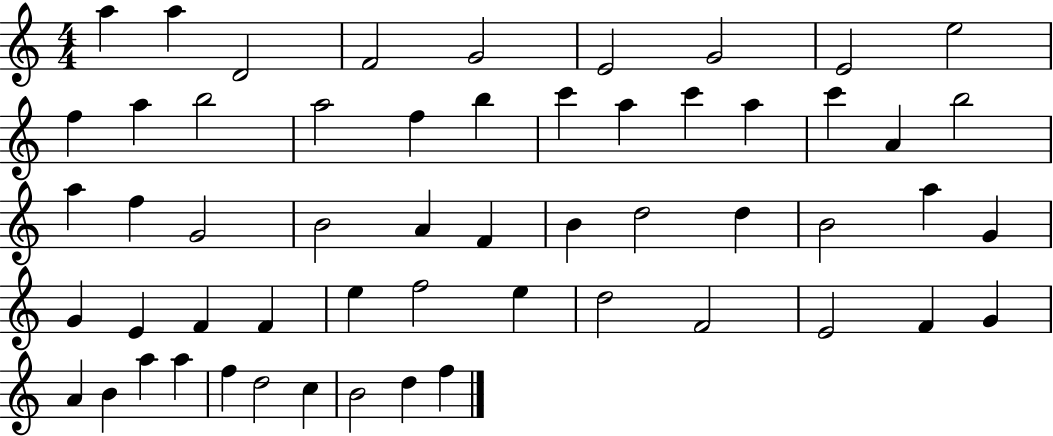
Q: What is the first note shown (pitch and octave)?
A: A5